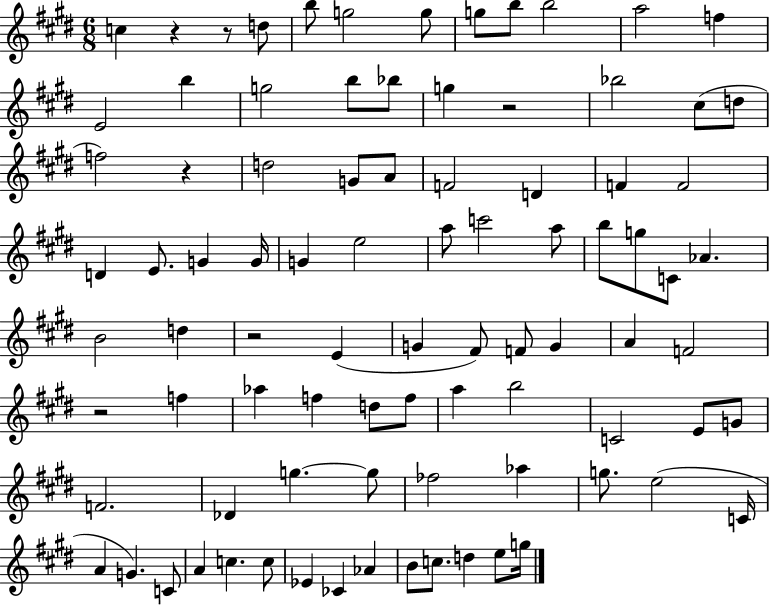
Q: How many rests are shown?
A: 6